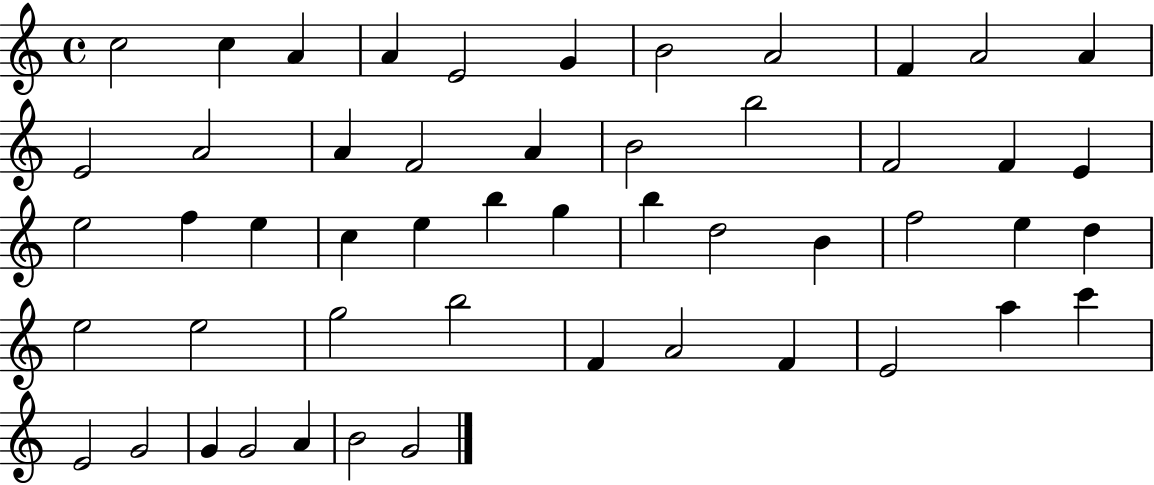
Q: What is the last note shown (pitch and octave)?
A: G4